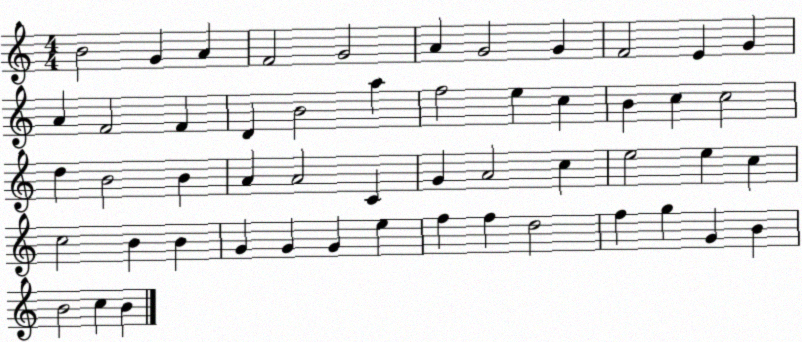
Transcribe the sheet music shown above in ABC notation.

X:1
T:
M:4/4
L:1/8
K:C
B4 G2 A2 | F4 G4 | A2 G4 G2 | F4 E2 G2 |
A2 F4 F2 | D2 B4 a2 | f4 e2 c2 | B2 c2 c4 |
d2 B4 B2 | A2 A4 C2 | G2 A4 c2 | e4 e2 c2 |
c4 B2 B2 | G2 G2 G2 e2 | f2 f2 d4 | f2 g2 G2 B2 |
B4 c2 B2 |]